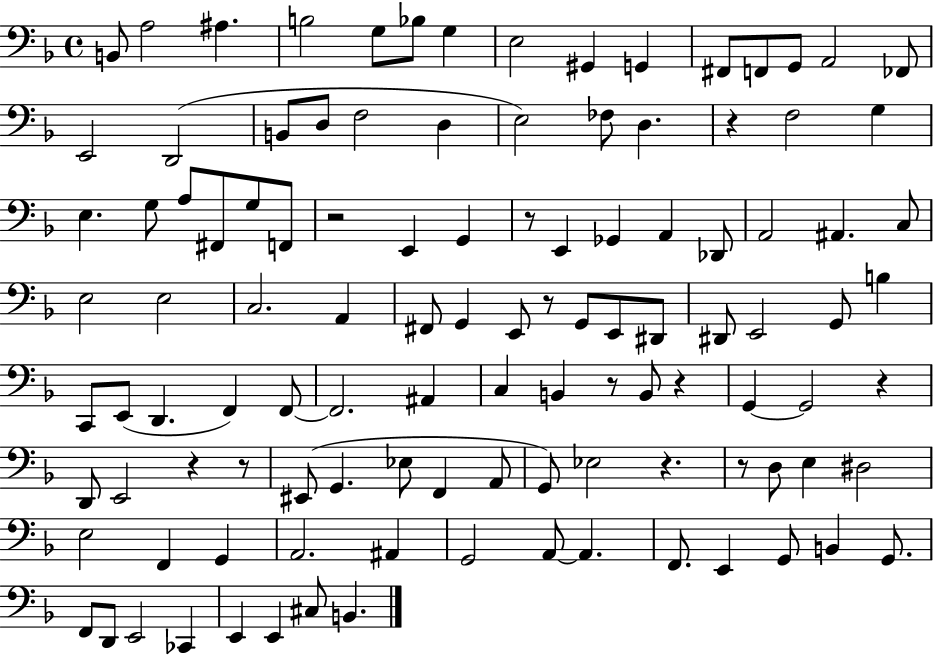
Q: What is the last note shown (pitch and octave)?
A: B2